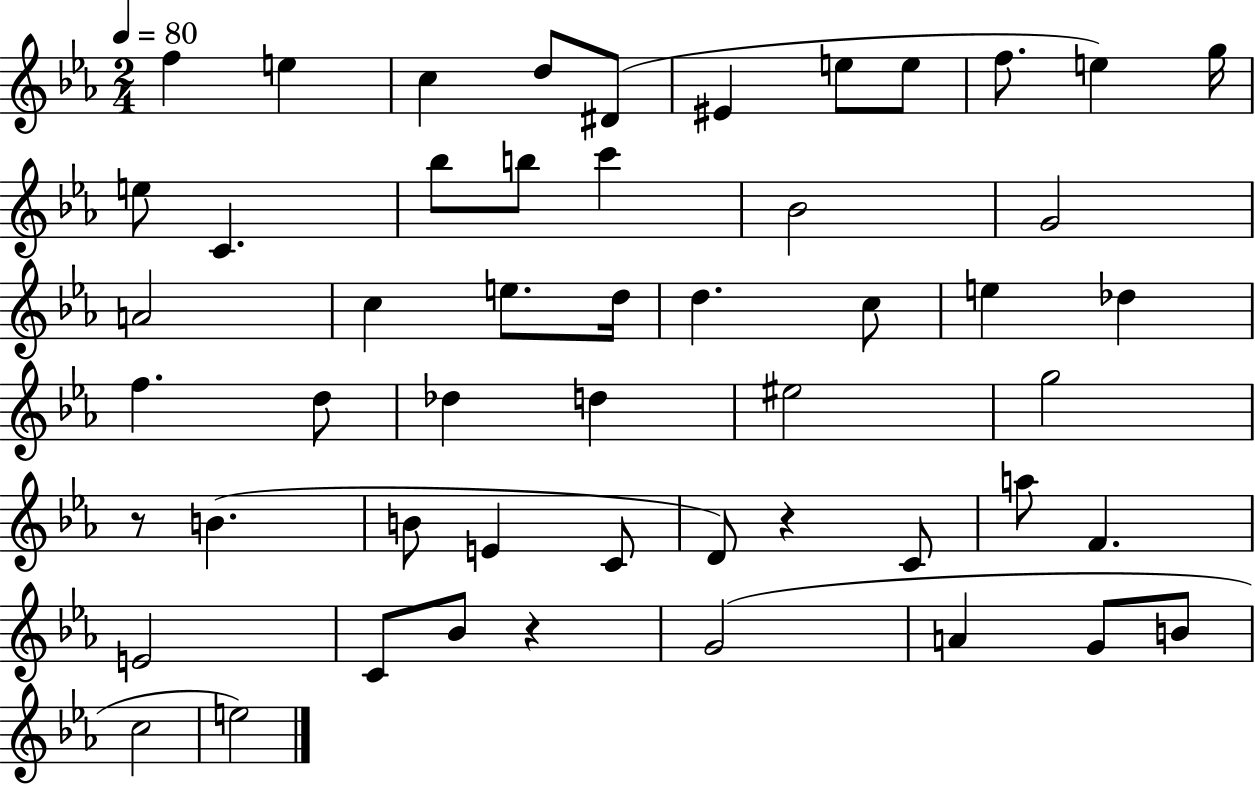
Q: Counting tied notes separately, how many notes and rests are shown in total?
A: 52